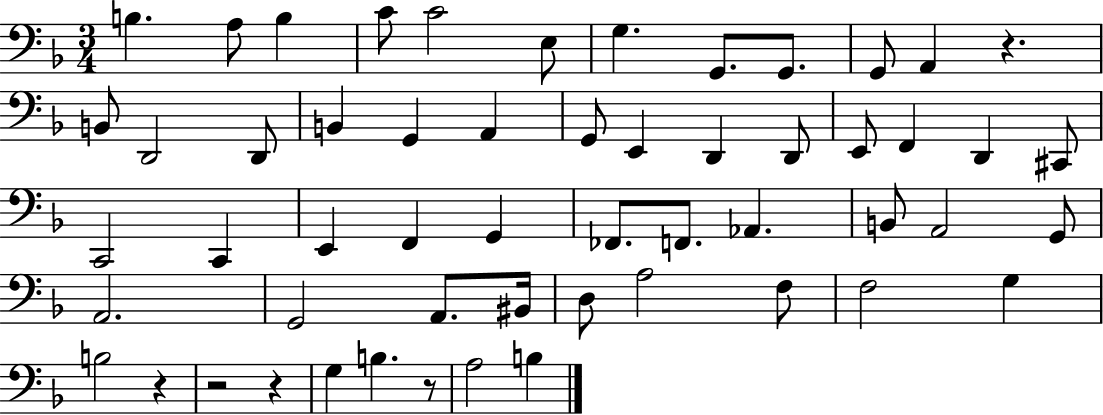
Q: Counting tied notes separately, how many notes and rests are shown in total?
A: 55